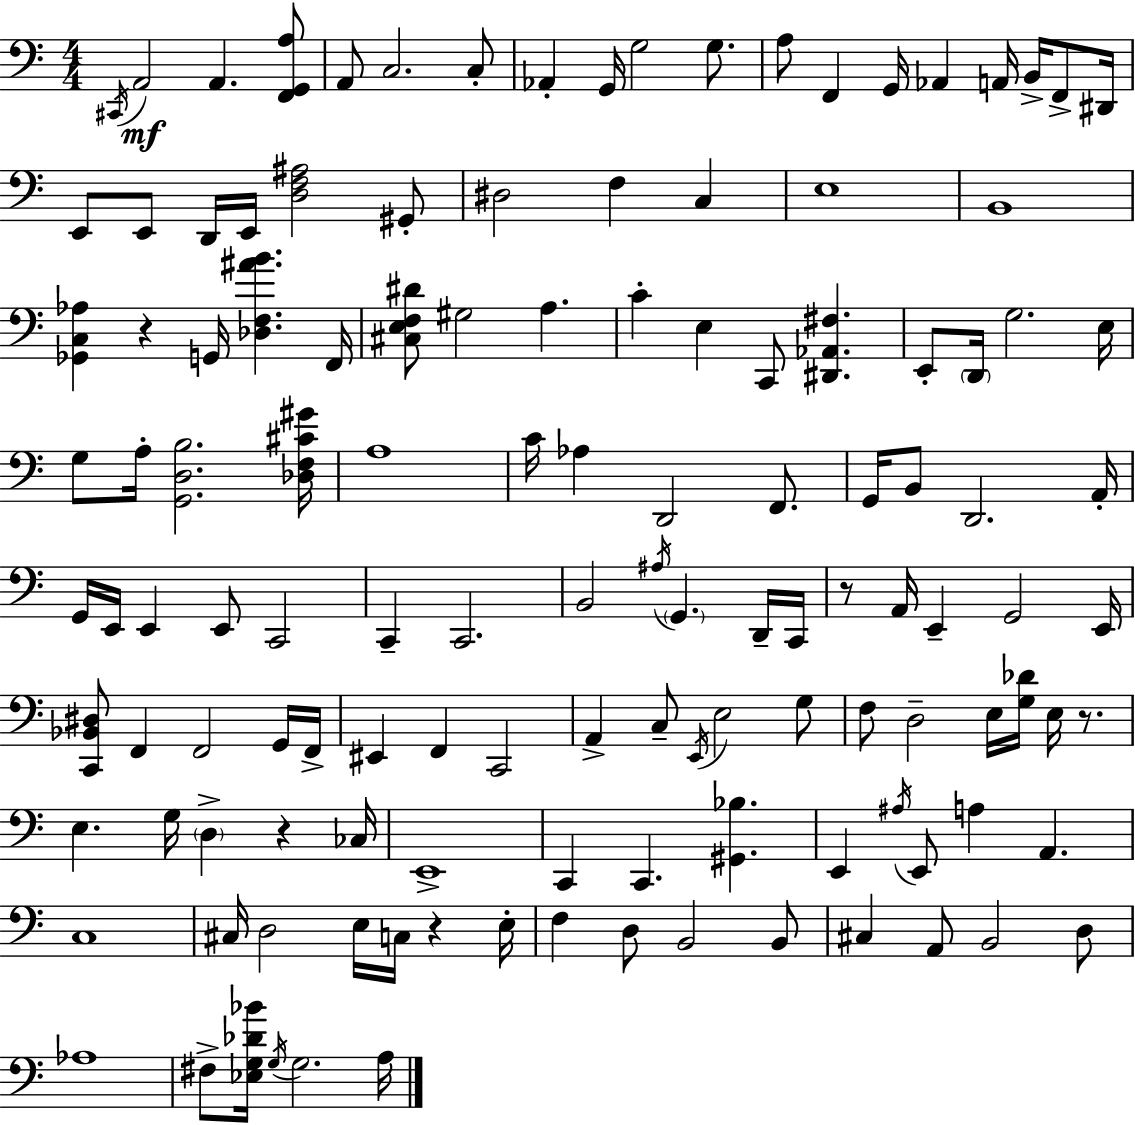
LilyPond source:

{
  \clef bass
  \numericTimeSignature
  \time 4/4
  \key c \major
  \acciaccatura { cis,16 }\mf a,2 a,4. <f, g, a>8 | a,8 c2. c8-. | aes,4-. g,16 g2 g8. | a8 f,4 g,16 aes,4 a,16 b,16-> f,8-> dis,16 | \break e,8 e,8 d,16 e,16 <d f ais>2 gis,8-. | dis2 f4 c4 | e1 | b,1 | \break <ges, c aes>4 r4 g,16 <des f ais' b'>4. f,16 | <cis e f dis'>8 gis2 a4. | c'4-. e4 c,8 <dis, aes, fis>4. | e,8-. \parenthesize d,16 g2. e16 | \break g8 a16-. <g, d b>2. <des f cis' gis'>16 | a1 | c'16 aes4 d,2 f,8. | g,16 b,8 d,2. a,16-. | \break g,16 e,16 e,4 e,8 c,2 | c,4-- c,2. | b,2 \acciaccatura { ais16 } \parenthesize g,4. d,16-- c,16 | r8 a,16 e,4-- g,2 e,16 | \break <c, bes, dis>8 f,4 f,2 g,16 f,16-> | eis,4 f,4 c,2 | a,4-> c8-- \acciaccatura { e,16 } e2 g8 | f8 d2-- e16 <g des'>16 e16 r8. | \break e4. g16 \parenthesize d4-> r4 ces16 | e,1-> | c,4 c,4. <gis, bes>4. | e,4 \acciaccatura { ais16 } e,8 a4 a,4. | \break c1 | cis16 d2 e16 c16 r4 e16-. | f4 d8 b,2 b,8 | cis4 a,8 b,2 d8 | \break aes1 | fis8-> <ees g des' bes'>16 \acciaccatura { g16 } g2. a16 | \bar "|."
}